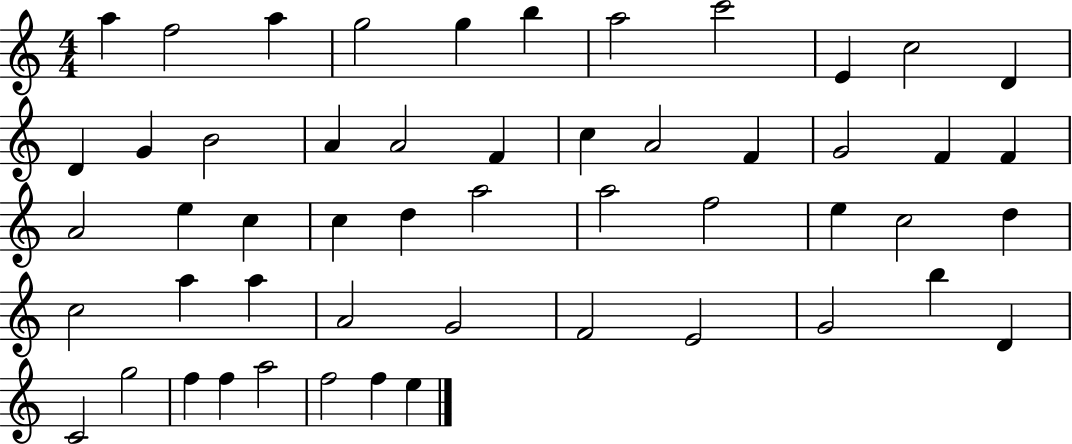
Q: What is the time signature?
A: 4/4